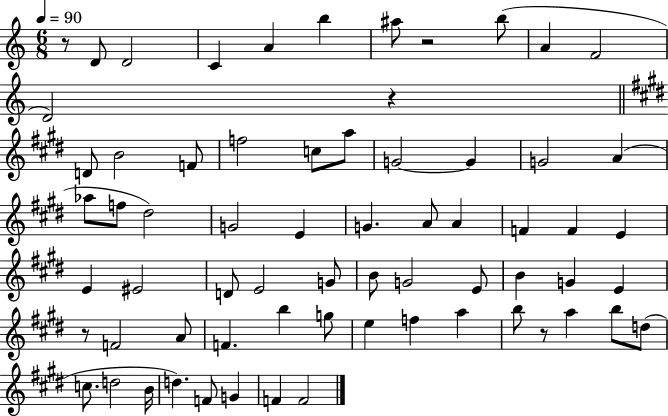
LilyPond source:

{
  \clef treble
  \numericTimeSignature
  \time 6/8
  \key c \major
  \tempo 4 = 90
  r8 d'8 d'2 | c'4 a'4 b''4 | ais''8 r2 b''8( | a'4 f'2 | \break d'2) r4 | \bar "||" \break \key e \major d'8 b'2 f'8 | f''2 c''8 a''8 | g'2~ g'4 | g'2 a'4( | \break aes''8 f''8 dis''2) | g'2 e'4 | g'4. a'8 a'4 | f'4 f'4 e'4 | \break e'4 eis'2 | d'8 e'2 g'8 | b'8 g'2 e'8 | b'4 g'4 e'4 | \break r8 f'2 a'8 | f'4. b''4 g''8 | e''4 f''4 a''4 | b''8 r8 a''4 b''8 d''8( | \break c''8. d''2 b'16 | d''4.) f'8 g'4 | f'4 f'2 | \bar "|."
}